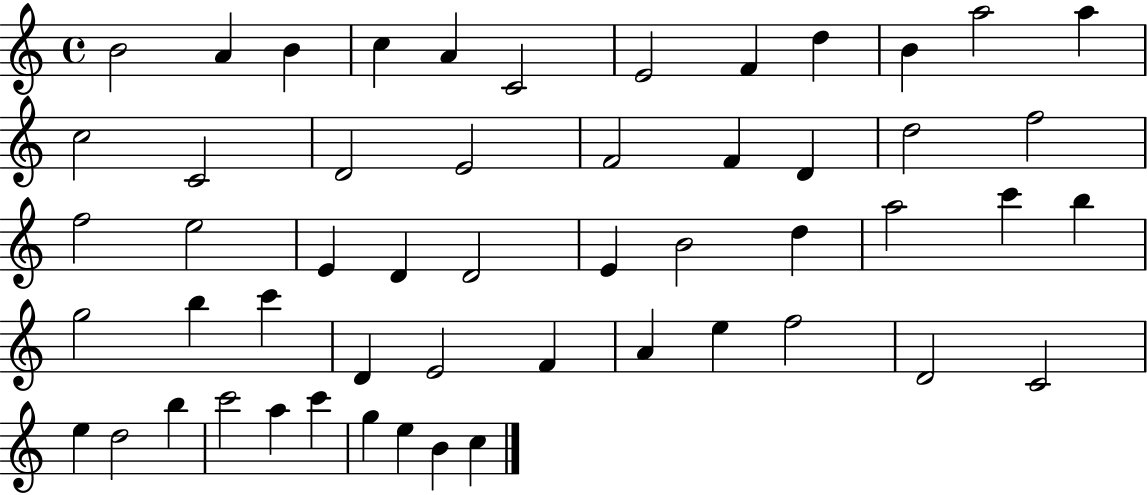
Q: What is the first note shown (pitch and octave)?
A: B4